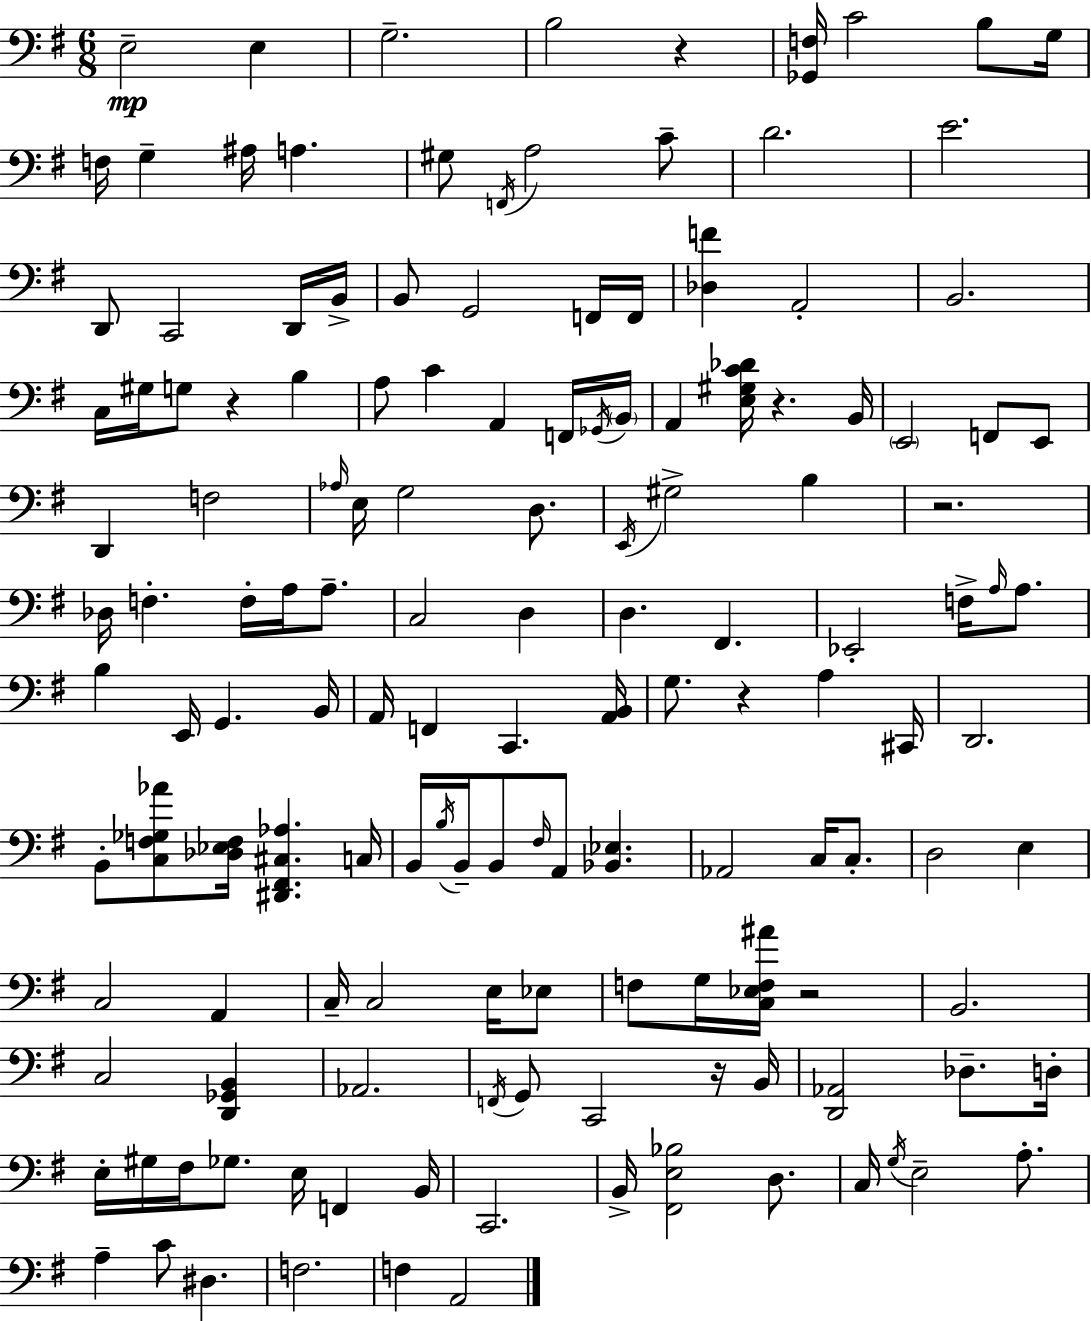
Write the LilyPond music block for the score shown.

{
  \clef bass
  \numericTimeSignature
  \time 6/8
  \key e \minor
  e2--\mp e4 | g2.-- | b2 r4 | <ges, f>16 c'2 b8 g16 | \break f16 g4-- ais16 a4. | gis8 \acciaccatura { f,16 } a2 c'8-- | d'2. | e'2. | \break d,8 c,2 d,16 b,16-> | b,8 g,2 f,16 f,16 | <des f'>4 a,2-. | b,2. | \break c16 gis16 g8 r4 b4 | a8 c'4 a,4 f,16 \acciaccatura { ges,16 } \parenthesize b,16 | a,4 <e gis c' des'>16 r4. b,16 | \parenthesize e,2 f,8 e,8 | \break d,4 f2 | \grace { aes16 } e16 g2 d8. | \acciaccatura { e,16 } gis2-> b4 | r2. | \break des16 f4.-. f16-. a16 a8.-- | c2 d4 | d4. fis,4. | ees,2-. f16-> \grace { a16 } a8. | \break b4 e,16 g,4. b,16 | a,16 f,4 c,4. <a, b,>16 | g8. r4 a4 cis,16 | d,2. | \break b,8-. <c f ges aes'>8 <des ees f>16 <dis, fis, cis aes>4. c16 | b,16 \acciaccatura { b16 } b,16-- b,8 \grace { fis16 } a,8 <bes, ees>4. | aes,2 c16 c8.-. | d2 e4 | \break c2 a,4 | c16-- c2 e16 ees8 | f8 g16 <c ees f ais'>16 r2 | b,2. | \break c2 <d, ges, b,>4 | aes,2. | \acciaccatura { f,16 } g,8 c,2 r16 b,16 | <d, aes,>2 des8.-- d16-. | \break e16-. gis16 fis16 ges8. e16 f,4 b,16 | c,2. | b,16-> <fis, e bes>2 d8. | c16 \acciaccatura { g16 } e2-- a8.-. | \break a4-- c'8 dis4. | f2. | f4 a,2 | \bar "|."
}